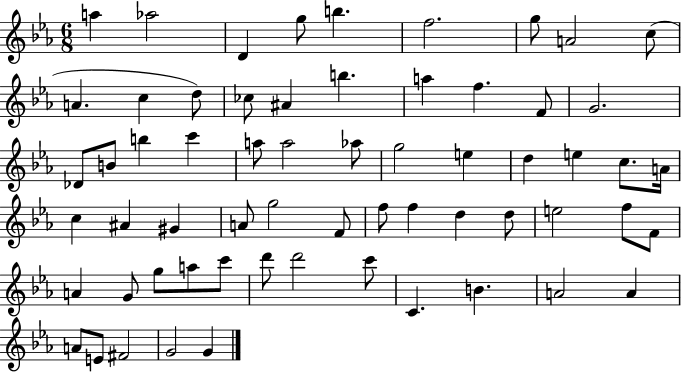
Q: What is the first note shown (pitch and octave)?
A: A5